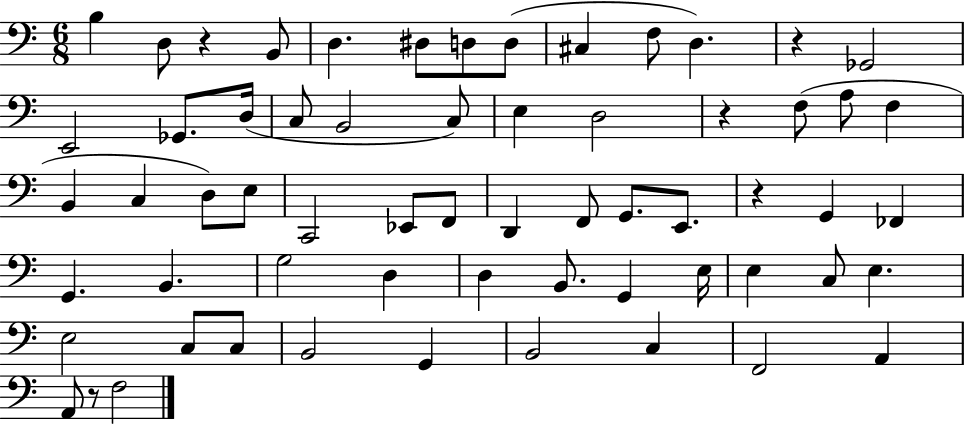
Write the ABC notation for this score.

X:1
T:
M:6/8
L:1/8
K:C clef=bass
B,2 D, z2 B,, | D,3 ^D, =D, (=D, | ^C,2 F, D,3) | z2 _G,,4 |
E,,4 _G,,3/2 (D,/2 | C, B,,4 C,) | E,2 D,4 | z2 (F, A, F,2 |
B,,2 C,2 D,) E, | C,,4 _E,, F,, | D,,2 F,, G,,3/2 E,,3/2 | z2 G,,2 _F,,2 |
G,,3 B,,3 | G,4 D,2 | D,2 B,,3/2 G,,2 E,/2 | E,2 C, E,3 |
E,4 C, C, | B,,4 G,,2 | B,,4 C,2 | F,,4 A,,2 |
A,, z F,4 |]